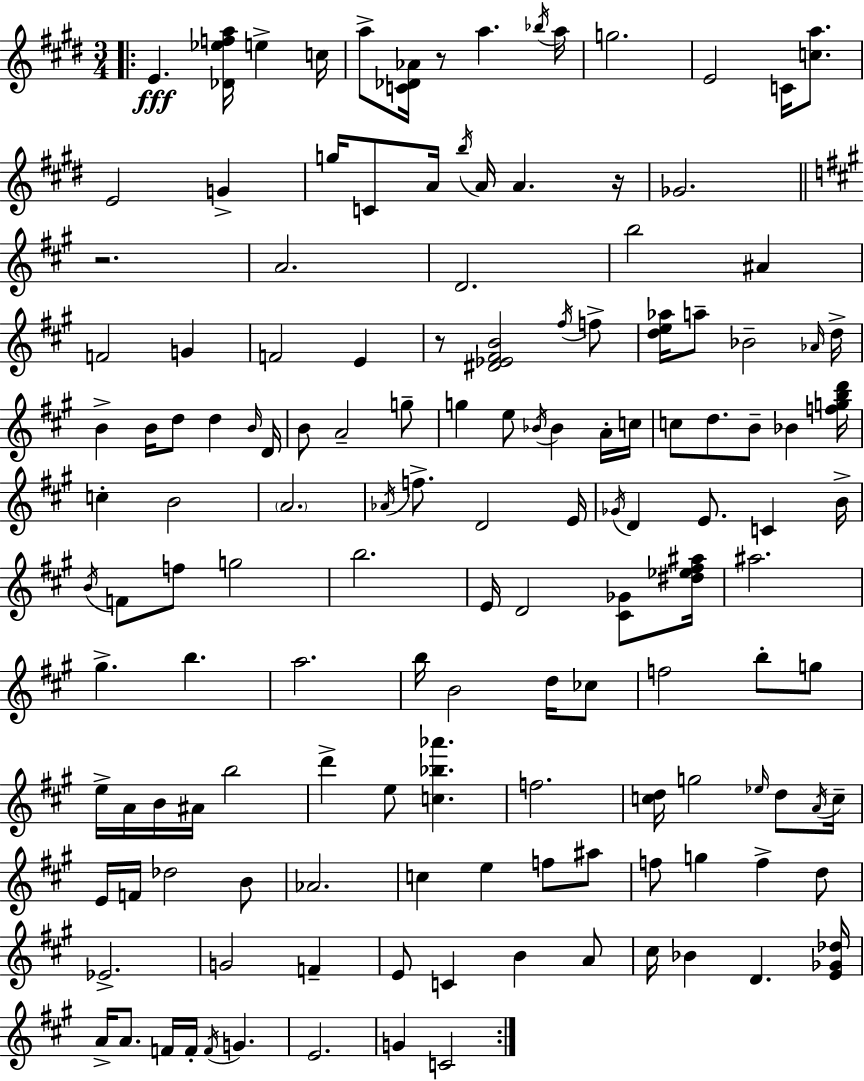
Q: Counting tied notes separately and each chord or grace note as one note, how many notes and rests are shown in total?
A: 142